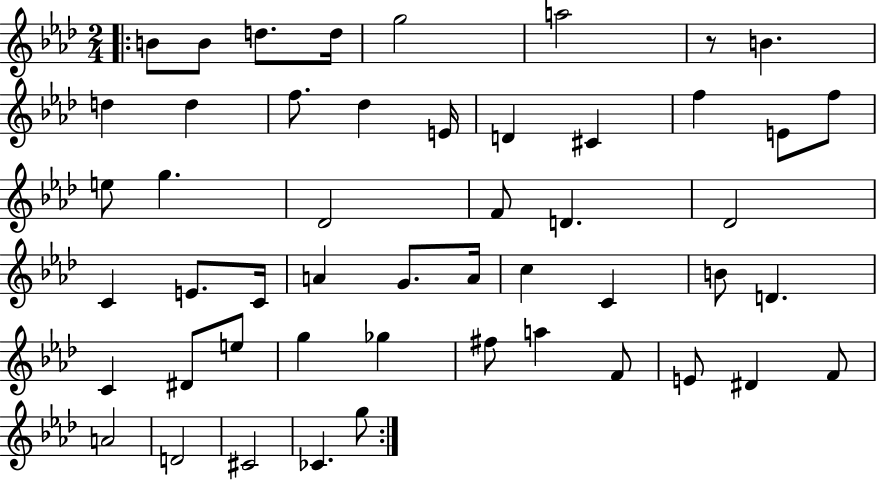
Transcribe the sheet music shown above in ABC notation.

X:1
T:
M:2/4
L:1/8
K:Ab
|: =B =B =d3/2 =d/2 | g4 | =a4 | z =B3 |
=d2 =d2 | f3/2 d2 =E/2 | =D2 ^C2 | f2 =E f |
=e g3 | D4 | F =D3 | D4 |
C2 =E3/2 C/2 | =A2 G3/2 =A/2 | c2 C2 | =B =D3 |
C2 ^D =e | g2 _g2 | ^f =a2 =F | =E ^D2 F |
=A4 | =D4 | ^C4 | _C3 g :|